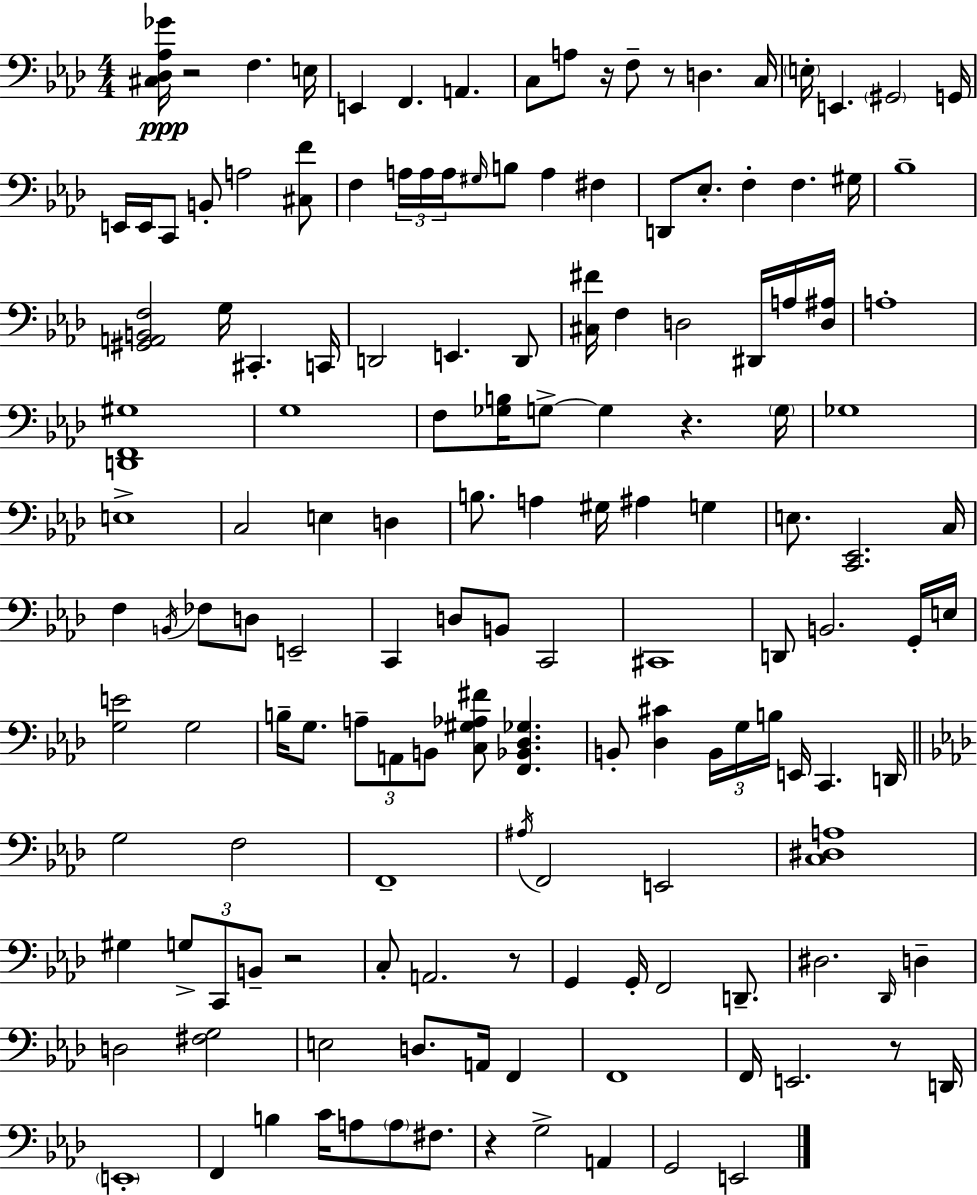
X:1
T:
M:4/4
L:1/8
K:Ab clef=bass
!ppp![^C,D,A,_G]/2 z4 F,3 =E,/2 | =E,,2 F,,3 =A,,3 | C, =A, z/2 !tenuto!F, z =D,3 C,/2 | .=E,/2 =E,,3 ^G,,4 =G,,/2 |
=E,,/2 =E,,/2 C,, .=B,, =A,4 [^C,F] | F,2 (3=A,/2 =A,/2 =A,/2 {^G,/2} =B, =A,2 ^F,2 | =D,, .E,3/2 .F,2 F,3 ^G,/2 | !tenuto!B,8 |
[^G,,=A,,=B,,F,]4 =G,/2 .^C,,3 =C,,/2 | =D,,4 =E,,3 =D,, | [^C,^F]/2 =F,2 =D,4 ^D,,/2 =A,/2 [=D,^A,]/2 | .=A,8 |
[=D,,F,,^G,]8 | G,8 | F, [_G,=B,]/2 !accent!=G,- =G,2 z3 =G,/2 | _G,8 |
!accent!=E,8 | C,4 =E,2 =D,2 | =B,3/2 =A,2 ^G,/2 ^A,2 =G,2 | =E,3/2 [C,,_E,,]6 C,/2 |
F,2 {/=B,,/2} _F, =D, !tenuto!=E,,4 | C,,2 =D, =B,, C,,4 | ^C,,8 | =D,, =B,,6 .G,,/2 =E,/2 |
[G,=E]4 G,4 | !tenuto!=B,/2 G,3/2 (3!tenuto!=A, =A,, =B,, [C,^G,_A,^F] [=F,,_B,,D,_G,]3 | .=B,, [D,^C]2 (3=B,,/2 G,/2 =B,/2 =E,,/2 =C,,3 =D,,/2 ||
K:Fm clef=bass
G,4 F,4 | !tenuto!F,,8 | {/^A,/2} F,,4 =E,,4 | [C,^D,=A,]8 |
^G,2 (3!accent!=G, C,, !tenuto!=B,, z4 | .C, =A,,6 z | G,,2 .G,,/2 F,,4 !tenuto!=D,,3/2 | ^D,6 {_D,,/2} !tenuto!=D,2 |
=D,4 [^F,G,]4 | =E,4 =D,3/2 =A,,/2 F,,2 | F,,8 | F,,/2 =E,,6 z =D,,/2 |
.=E,,8 | F,,2 =B,2 C/2 =A, =A, ^F,3/2 | z2 !accent!G,4 =A,,2 | G,,4 =E,,4 |]